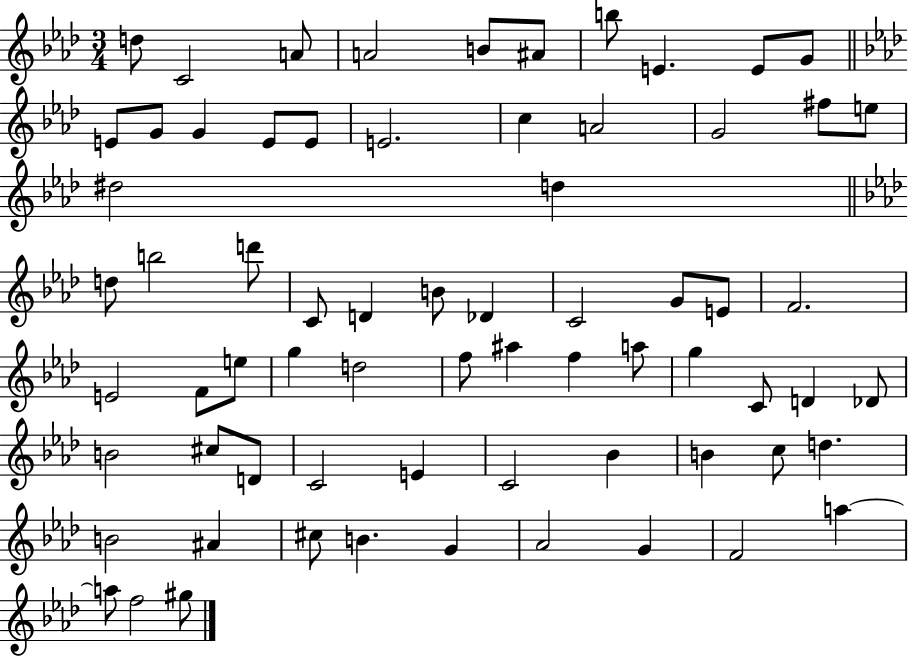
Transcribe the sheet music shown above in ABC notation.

X:1
T:
M:3/4
L:1/8
K:Ab
=d C4 =A | =A4 =B ^A | =b =E3 =E G ||
K:Fm
=E G G2 =E =E | =E6 | c2 =A4 | G4 ^f =e |
^d4 =d2 ||
K:Ab
=d =b4 =d' | C =D2 =B _D2 | C4 G =E | F6 |
=E4 F =e | g2 =d4 | f ^a2 f2 =a | g2 C =D2 _D |
=B4 ^c =D | C4 =E2 | C4 B2 | =B2 c =d3 |
=B4 ^A2 | ^c =B3 G2 | A4 G2 | F4 =a2- |
=a f4 ^g |]